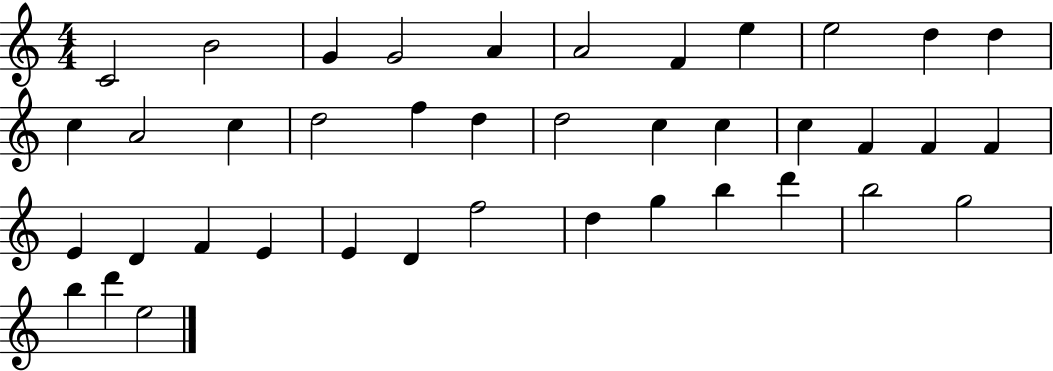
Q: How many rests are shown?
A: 0